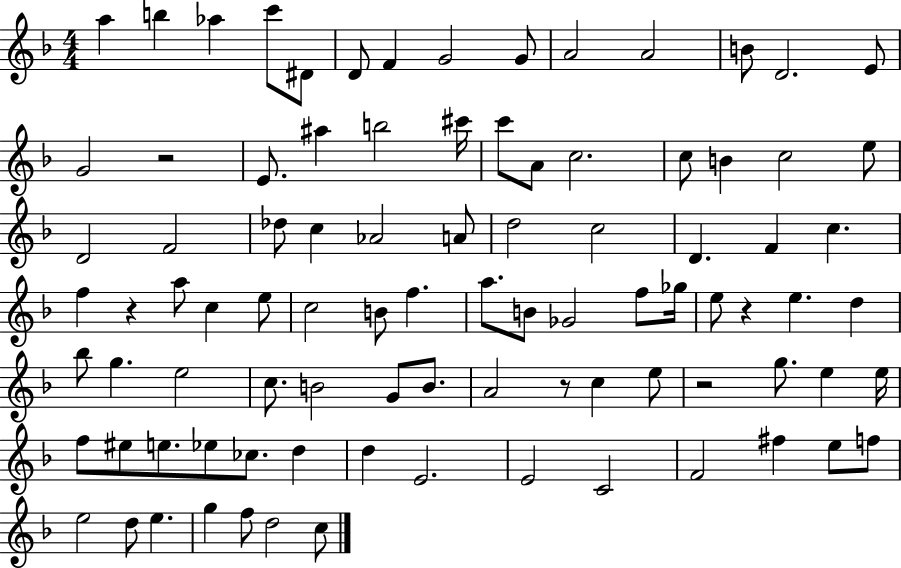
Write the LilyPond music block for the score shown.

{
  \clef treble
  \numericTimeSignature
  \time 4/4
  \key f \major
  a''4 b''4 aes''4 c'''8 dis'8 | d'8 f'4 g'2 g'8 | a'2 a'2 | b'8 d'2. e'8 | \break g'2 r2 | e'8. ais''4 b''2 cis'''16 | c'''8 a'8 c''2. | c''8 b'4 c''2 e''8 | \break d'2 f'2 | des''8 c''4 aes'2 a'8 | d''2 c''2 | d'4. f'4 c''4. | \break f''4 r4 a''8 c''4 e''8 | c''2 b'8 f''4. | a''8. b'8 ges'2 f''8 ges''16 | e''8 r4 e''4. d''4 | \break bes''8 g''4. e''2 | c''8. b'2 g'8 b'8. | a'2 r8 c''4 e''8 | r2 g''8. e''4 e''16 | \break f''8 eis''8 e''8. ees''8 ces''8. d''4 | d''4 e'2. | e'2 c'2 | f'2 fis''4 e''8 f''8 | \break e''2 d''8 e''4. | g''4 f''8 d''2 c''8 | \bar "|."
}